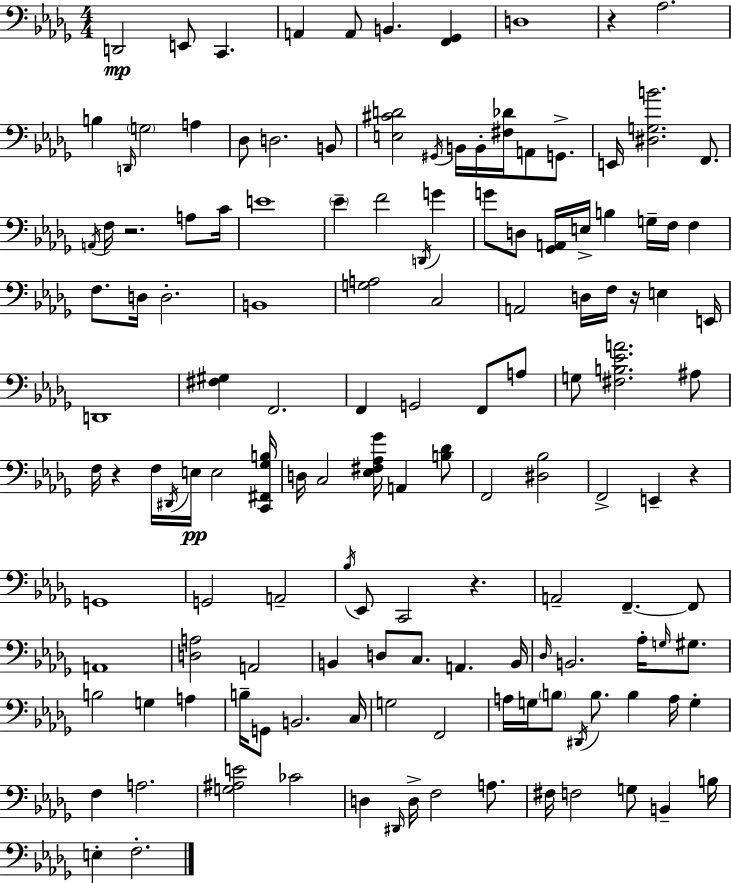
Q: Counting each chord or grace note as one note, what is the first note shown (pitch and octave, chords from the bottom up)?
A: D2